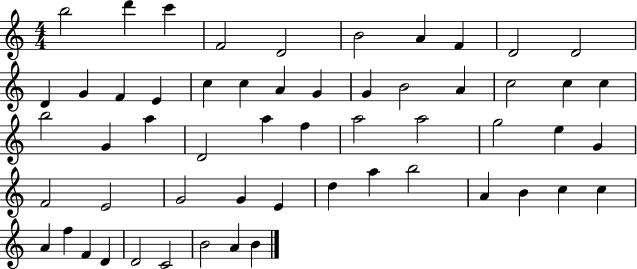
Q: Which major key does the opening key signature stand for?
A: C major